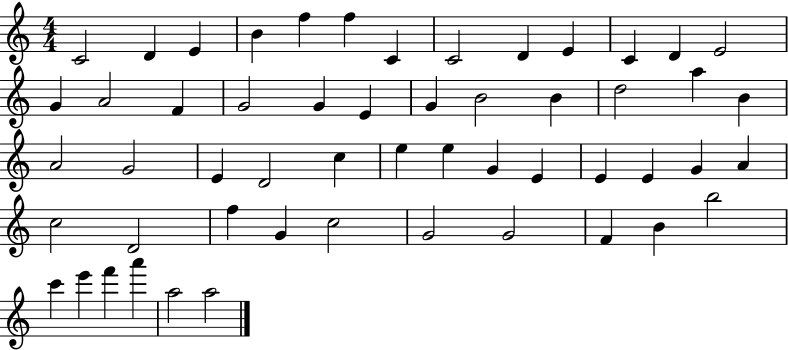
{
  \clef treble
  \numericTimeSignature
  \time 4/4
  \key c \major
  c'2 d'4 e'4 | b'4 f''4 f''4 c'4 | c'2 d'4 e'4 | c'4 d'4 e'2 | \break g'4 a'2 f'4 | g'2 g'4 e'4 | g'4 b'2 b'4 | d''2 a''4 b'4 | \break a'2 g'2 | e'4 d'2 c''4 | e''4 e''4 g'4 e'4 | e'4 e'4 g'4 a'4 | \break c''2 d'2 | f''4 g'4 c''2 | g'2 g'2 | f'4 b'4 b''2 | \break c'''4 e'''4 f'''4 a'''4 | a''2 a''2 | \bar "|."
}